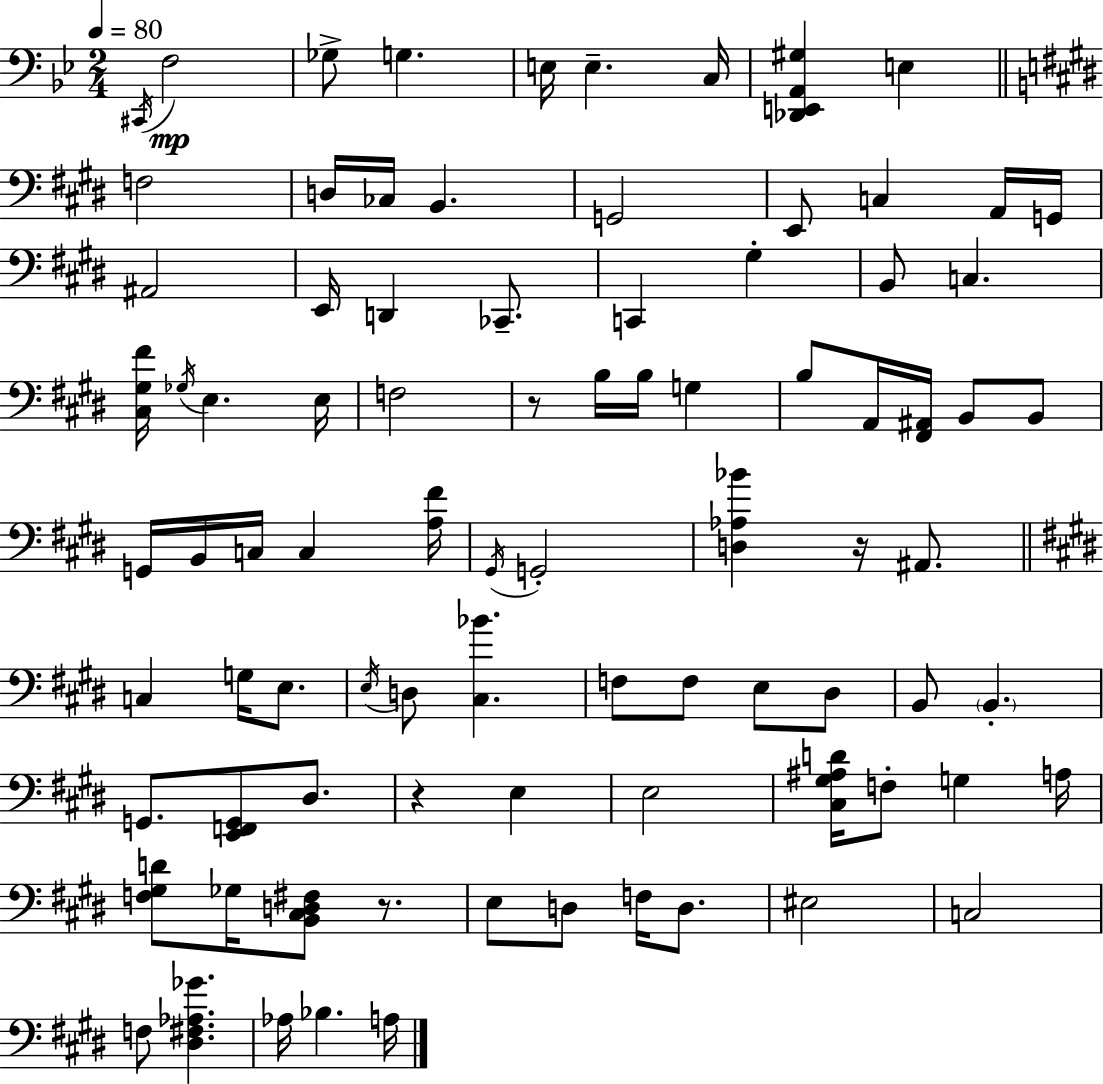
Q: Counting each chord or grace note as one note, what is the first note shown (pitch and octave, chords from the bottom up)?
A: C#2